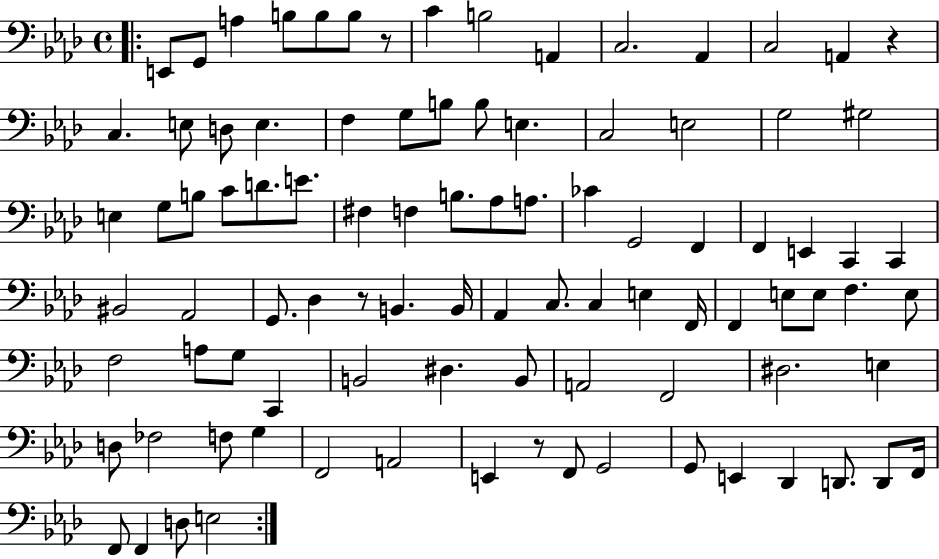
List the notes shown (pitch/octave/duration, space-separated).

E2/e G2/e A3/q B3/e B3/e B3/e R/e C4/q B3/h A2/q C3/h. Ab2/q C3/h A2/q R/q C3/q. E3/e D3/e E3/q. F3/q G3/e B3/e B3/e E3/q. C3/h E3/h G3/h G#3/h E3/q G3/e B3/e C4/e D4/e. E4/e. F#3/q F3/q B3/e. Ab3/e A3/e. Cb4/q G2/h F2/q F2/q E2/q C2/q C2/q B#2/h Ab2/h G2/e. Db3/q R/e B2/q. B2/s Ab2/q C3/e. C3/q E3/q F2/s F2/q E3/e E3/e F3/q. E3/e F3/h A3/e G3/e C2/q B2/h D#3/q. B2/e A2/h F2/h D#3/h. E3/q D3/e Fb3/h F3/e G3/q F2/h A2/h E2/q R/e F2/e G2/h G2/e E2/q Db2/q D2/e. D2/e F2/s F2/e F2/q D3/e E3/h